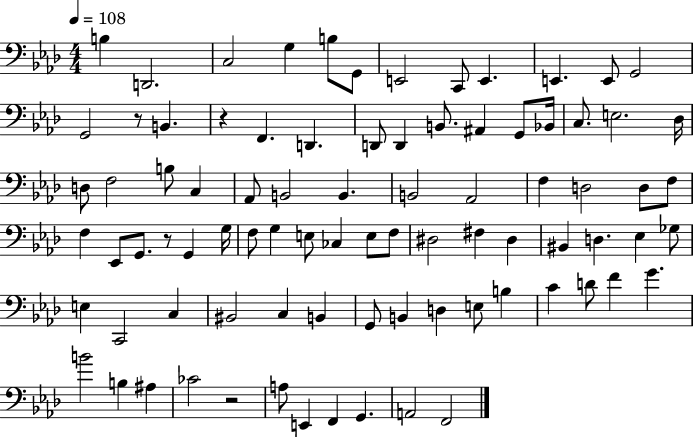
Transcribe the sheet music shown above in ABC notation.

X:1
T:
M:4/4
L:1/8
Q:1/4=108
K:Ab clef=bass
=B,2 =D,,6 | C,4 G,2 =B, G,, | =E,,4 C,, =E,,3 | =E,,3 =E,, G,,4 |
G,,4 z =B,,3 | z2 F,,3 =D,,3 | =D,, =D,,2 =B,,3/2 ^A,,2 G,, _B,,/2 | C,3/2 =E,6 D,/2 |
=D, F,4 =B, C,2 | A,, =B,,4 =B,,3 | =B,,4 A,,4 | F,2 =D,4 =D, F, |
F,2 E,, G,,3/2 z G,,2 G,/2 | F, G,2 =E, _C,2 =E, F, | ^D,4 ^F,2 ^D,2 | ^B,,2 =D,3 E,2 _G, |
=E,2 C,,4 C,2 | ^B,,4 C,2 =B,,2 | G,, =B,,2 =D,2 =E, =B,2 | C2 =D F2 G3 |
=B4 =B,2 ^A,2 | _C4 z4 | =A, =E,,2 F,,2 G,,3 | =A,,4 F,,4 |]